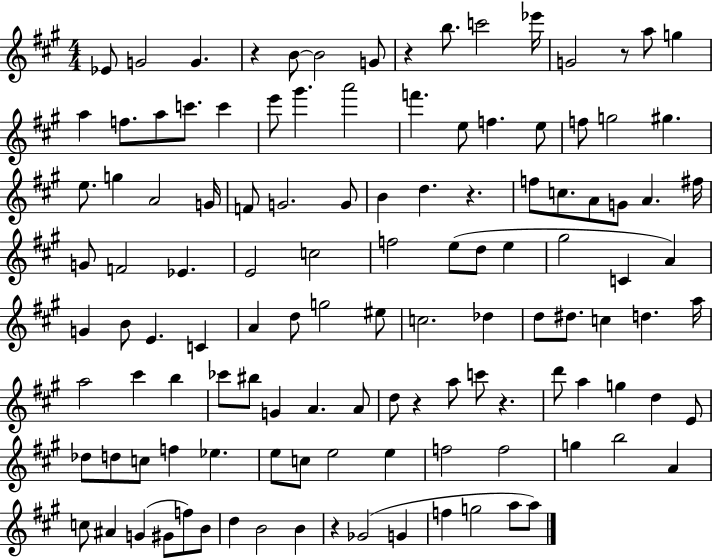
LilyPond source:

{
  \clef treble
  \numericTimeSignature
  \time 4/4
  \key a \major
  ees'8 g'2 g'4. | r4 b'8~ b'2 g'8 | r4 b''8. c'''2 ees'''16 | g'2 r8 a''8 g''4 | \break a''4 f''8. a''8 c'''8. c'''4 | e'''8 gis'''4. a'''2 | f'''4. e''8 f''4. e''8 | f''8 g''2 gis''4. | \break e''8. g''4 a'2 g'16 | f'8 g'2. g'8 | b'4 d''4. r4. | f''8 c''8. a'8 g'8 a'4. fis''16 | \break g'8 f'2 ees'4. | e'2 c''2 | f''2 e''8( d''8 e''4 | gis''2 c'4 a'4) | \break g'4 b'8 e'4. c'4 | a'4 d''8 g''2 eis''8 | c''2. des''4 | d''8 dis''8. c''4 d''4. a''16 | \break a''2 cis'''4 b''4 | ces'''8 bis''8 g'4 a'4. a'8 | d''8 r4 a''8 c'''8 r4. | d'''8 a''4 g''4 d''4 e'8 | \break des''8 d''8 c''8 f''4 ees''4. | e''8 c''8 e''2 e''4 | f''2 f''2 | g''4 b''2 a'4 | \break c''8 ais'4 g'4( gis'8 f''8) b'8 | d''4 b'2 b'4 | r4 ges'2( g'4 | f''4 g''2 a''8 a''8) | \break \bar "|."
}